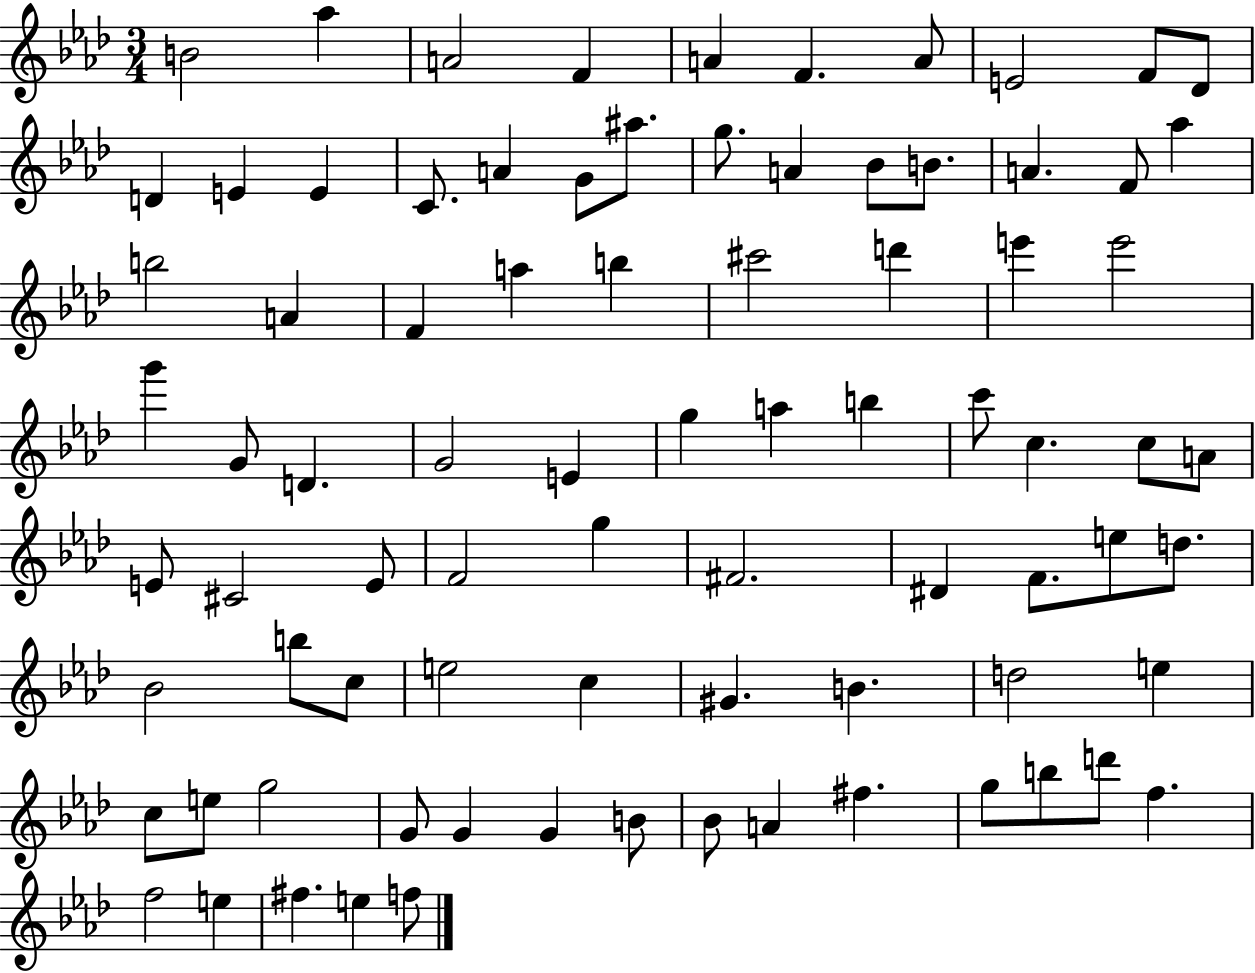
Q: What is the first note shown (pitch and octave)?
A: B4